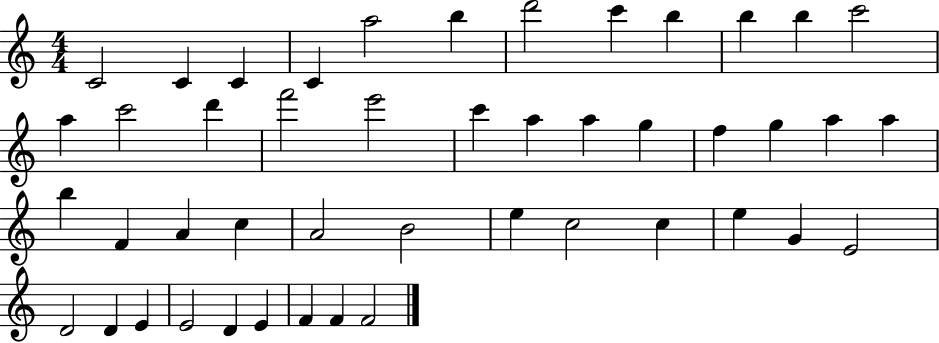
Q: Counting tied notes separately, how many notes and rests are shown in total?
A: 46